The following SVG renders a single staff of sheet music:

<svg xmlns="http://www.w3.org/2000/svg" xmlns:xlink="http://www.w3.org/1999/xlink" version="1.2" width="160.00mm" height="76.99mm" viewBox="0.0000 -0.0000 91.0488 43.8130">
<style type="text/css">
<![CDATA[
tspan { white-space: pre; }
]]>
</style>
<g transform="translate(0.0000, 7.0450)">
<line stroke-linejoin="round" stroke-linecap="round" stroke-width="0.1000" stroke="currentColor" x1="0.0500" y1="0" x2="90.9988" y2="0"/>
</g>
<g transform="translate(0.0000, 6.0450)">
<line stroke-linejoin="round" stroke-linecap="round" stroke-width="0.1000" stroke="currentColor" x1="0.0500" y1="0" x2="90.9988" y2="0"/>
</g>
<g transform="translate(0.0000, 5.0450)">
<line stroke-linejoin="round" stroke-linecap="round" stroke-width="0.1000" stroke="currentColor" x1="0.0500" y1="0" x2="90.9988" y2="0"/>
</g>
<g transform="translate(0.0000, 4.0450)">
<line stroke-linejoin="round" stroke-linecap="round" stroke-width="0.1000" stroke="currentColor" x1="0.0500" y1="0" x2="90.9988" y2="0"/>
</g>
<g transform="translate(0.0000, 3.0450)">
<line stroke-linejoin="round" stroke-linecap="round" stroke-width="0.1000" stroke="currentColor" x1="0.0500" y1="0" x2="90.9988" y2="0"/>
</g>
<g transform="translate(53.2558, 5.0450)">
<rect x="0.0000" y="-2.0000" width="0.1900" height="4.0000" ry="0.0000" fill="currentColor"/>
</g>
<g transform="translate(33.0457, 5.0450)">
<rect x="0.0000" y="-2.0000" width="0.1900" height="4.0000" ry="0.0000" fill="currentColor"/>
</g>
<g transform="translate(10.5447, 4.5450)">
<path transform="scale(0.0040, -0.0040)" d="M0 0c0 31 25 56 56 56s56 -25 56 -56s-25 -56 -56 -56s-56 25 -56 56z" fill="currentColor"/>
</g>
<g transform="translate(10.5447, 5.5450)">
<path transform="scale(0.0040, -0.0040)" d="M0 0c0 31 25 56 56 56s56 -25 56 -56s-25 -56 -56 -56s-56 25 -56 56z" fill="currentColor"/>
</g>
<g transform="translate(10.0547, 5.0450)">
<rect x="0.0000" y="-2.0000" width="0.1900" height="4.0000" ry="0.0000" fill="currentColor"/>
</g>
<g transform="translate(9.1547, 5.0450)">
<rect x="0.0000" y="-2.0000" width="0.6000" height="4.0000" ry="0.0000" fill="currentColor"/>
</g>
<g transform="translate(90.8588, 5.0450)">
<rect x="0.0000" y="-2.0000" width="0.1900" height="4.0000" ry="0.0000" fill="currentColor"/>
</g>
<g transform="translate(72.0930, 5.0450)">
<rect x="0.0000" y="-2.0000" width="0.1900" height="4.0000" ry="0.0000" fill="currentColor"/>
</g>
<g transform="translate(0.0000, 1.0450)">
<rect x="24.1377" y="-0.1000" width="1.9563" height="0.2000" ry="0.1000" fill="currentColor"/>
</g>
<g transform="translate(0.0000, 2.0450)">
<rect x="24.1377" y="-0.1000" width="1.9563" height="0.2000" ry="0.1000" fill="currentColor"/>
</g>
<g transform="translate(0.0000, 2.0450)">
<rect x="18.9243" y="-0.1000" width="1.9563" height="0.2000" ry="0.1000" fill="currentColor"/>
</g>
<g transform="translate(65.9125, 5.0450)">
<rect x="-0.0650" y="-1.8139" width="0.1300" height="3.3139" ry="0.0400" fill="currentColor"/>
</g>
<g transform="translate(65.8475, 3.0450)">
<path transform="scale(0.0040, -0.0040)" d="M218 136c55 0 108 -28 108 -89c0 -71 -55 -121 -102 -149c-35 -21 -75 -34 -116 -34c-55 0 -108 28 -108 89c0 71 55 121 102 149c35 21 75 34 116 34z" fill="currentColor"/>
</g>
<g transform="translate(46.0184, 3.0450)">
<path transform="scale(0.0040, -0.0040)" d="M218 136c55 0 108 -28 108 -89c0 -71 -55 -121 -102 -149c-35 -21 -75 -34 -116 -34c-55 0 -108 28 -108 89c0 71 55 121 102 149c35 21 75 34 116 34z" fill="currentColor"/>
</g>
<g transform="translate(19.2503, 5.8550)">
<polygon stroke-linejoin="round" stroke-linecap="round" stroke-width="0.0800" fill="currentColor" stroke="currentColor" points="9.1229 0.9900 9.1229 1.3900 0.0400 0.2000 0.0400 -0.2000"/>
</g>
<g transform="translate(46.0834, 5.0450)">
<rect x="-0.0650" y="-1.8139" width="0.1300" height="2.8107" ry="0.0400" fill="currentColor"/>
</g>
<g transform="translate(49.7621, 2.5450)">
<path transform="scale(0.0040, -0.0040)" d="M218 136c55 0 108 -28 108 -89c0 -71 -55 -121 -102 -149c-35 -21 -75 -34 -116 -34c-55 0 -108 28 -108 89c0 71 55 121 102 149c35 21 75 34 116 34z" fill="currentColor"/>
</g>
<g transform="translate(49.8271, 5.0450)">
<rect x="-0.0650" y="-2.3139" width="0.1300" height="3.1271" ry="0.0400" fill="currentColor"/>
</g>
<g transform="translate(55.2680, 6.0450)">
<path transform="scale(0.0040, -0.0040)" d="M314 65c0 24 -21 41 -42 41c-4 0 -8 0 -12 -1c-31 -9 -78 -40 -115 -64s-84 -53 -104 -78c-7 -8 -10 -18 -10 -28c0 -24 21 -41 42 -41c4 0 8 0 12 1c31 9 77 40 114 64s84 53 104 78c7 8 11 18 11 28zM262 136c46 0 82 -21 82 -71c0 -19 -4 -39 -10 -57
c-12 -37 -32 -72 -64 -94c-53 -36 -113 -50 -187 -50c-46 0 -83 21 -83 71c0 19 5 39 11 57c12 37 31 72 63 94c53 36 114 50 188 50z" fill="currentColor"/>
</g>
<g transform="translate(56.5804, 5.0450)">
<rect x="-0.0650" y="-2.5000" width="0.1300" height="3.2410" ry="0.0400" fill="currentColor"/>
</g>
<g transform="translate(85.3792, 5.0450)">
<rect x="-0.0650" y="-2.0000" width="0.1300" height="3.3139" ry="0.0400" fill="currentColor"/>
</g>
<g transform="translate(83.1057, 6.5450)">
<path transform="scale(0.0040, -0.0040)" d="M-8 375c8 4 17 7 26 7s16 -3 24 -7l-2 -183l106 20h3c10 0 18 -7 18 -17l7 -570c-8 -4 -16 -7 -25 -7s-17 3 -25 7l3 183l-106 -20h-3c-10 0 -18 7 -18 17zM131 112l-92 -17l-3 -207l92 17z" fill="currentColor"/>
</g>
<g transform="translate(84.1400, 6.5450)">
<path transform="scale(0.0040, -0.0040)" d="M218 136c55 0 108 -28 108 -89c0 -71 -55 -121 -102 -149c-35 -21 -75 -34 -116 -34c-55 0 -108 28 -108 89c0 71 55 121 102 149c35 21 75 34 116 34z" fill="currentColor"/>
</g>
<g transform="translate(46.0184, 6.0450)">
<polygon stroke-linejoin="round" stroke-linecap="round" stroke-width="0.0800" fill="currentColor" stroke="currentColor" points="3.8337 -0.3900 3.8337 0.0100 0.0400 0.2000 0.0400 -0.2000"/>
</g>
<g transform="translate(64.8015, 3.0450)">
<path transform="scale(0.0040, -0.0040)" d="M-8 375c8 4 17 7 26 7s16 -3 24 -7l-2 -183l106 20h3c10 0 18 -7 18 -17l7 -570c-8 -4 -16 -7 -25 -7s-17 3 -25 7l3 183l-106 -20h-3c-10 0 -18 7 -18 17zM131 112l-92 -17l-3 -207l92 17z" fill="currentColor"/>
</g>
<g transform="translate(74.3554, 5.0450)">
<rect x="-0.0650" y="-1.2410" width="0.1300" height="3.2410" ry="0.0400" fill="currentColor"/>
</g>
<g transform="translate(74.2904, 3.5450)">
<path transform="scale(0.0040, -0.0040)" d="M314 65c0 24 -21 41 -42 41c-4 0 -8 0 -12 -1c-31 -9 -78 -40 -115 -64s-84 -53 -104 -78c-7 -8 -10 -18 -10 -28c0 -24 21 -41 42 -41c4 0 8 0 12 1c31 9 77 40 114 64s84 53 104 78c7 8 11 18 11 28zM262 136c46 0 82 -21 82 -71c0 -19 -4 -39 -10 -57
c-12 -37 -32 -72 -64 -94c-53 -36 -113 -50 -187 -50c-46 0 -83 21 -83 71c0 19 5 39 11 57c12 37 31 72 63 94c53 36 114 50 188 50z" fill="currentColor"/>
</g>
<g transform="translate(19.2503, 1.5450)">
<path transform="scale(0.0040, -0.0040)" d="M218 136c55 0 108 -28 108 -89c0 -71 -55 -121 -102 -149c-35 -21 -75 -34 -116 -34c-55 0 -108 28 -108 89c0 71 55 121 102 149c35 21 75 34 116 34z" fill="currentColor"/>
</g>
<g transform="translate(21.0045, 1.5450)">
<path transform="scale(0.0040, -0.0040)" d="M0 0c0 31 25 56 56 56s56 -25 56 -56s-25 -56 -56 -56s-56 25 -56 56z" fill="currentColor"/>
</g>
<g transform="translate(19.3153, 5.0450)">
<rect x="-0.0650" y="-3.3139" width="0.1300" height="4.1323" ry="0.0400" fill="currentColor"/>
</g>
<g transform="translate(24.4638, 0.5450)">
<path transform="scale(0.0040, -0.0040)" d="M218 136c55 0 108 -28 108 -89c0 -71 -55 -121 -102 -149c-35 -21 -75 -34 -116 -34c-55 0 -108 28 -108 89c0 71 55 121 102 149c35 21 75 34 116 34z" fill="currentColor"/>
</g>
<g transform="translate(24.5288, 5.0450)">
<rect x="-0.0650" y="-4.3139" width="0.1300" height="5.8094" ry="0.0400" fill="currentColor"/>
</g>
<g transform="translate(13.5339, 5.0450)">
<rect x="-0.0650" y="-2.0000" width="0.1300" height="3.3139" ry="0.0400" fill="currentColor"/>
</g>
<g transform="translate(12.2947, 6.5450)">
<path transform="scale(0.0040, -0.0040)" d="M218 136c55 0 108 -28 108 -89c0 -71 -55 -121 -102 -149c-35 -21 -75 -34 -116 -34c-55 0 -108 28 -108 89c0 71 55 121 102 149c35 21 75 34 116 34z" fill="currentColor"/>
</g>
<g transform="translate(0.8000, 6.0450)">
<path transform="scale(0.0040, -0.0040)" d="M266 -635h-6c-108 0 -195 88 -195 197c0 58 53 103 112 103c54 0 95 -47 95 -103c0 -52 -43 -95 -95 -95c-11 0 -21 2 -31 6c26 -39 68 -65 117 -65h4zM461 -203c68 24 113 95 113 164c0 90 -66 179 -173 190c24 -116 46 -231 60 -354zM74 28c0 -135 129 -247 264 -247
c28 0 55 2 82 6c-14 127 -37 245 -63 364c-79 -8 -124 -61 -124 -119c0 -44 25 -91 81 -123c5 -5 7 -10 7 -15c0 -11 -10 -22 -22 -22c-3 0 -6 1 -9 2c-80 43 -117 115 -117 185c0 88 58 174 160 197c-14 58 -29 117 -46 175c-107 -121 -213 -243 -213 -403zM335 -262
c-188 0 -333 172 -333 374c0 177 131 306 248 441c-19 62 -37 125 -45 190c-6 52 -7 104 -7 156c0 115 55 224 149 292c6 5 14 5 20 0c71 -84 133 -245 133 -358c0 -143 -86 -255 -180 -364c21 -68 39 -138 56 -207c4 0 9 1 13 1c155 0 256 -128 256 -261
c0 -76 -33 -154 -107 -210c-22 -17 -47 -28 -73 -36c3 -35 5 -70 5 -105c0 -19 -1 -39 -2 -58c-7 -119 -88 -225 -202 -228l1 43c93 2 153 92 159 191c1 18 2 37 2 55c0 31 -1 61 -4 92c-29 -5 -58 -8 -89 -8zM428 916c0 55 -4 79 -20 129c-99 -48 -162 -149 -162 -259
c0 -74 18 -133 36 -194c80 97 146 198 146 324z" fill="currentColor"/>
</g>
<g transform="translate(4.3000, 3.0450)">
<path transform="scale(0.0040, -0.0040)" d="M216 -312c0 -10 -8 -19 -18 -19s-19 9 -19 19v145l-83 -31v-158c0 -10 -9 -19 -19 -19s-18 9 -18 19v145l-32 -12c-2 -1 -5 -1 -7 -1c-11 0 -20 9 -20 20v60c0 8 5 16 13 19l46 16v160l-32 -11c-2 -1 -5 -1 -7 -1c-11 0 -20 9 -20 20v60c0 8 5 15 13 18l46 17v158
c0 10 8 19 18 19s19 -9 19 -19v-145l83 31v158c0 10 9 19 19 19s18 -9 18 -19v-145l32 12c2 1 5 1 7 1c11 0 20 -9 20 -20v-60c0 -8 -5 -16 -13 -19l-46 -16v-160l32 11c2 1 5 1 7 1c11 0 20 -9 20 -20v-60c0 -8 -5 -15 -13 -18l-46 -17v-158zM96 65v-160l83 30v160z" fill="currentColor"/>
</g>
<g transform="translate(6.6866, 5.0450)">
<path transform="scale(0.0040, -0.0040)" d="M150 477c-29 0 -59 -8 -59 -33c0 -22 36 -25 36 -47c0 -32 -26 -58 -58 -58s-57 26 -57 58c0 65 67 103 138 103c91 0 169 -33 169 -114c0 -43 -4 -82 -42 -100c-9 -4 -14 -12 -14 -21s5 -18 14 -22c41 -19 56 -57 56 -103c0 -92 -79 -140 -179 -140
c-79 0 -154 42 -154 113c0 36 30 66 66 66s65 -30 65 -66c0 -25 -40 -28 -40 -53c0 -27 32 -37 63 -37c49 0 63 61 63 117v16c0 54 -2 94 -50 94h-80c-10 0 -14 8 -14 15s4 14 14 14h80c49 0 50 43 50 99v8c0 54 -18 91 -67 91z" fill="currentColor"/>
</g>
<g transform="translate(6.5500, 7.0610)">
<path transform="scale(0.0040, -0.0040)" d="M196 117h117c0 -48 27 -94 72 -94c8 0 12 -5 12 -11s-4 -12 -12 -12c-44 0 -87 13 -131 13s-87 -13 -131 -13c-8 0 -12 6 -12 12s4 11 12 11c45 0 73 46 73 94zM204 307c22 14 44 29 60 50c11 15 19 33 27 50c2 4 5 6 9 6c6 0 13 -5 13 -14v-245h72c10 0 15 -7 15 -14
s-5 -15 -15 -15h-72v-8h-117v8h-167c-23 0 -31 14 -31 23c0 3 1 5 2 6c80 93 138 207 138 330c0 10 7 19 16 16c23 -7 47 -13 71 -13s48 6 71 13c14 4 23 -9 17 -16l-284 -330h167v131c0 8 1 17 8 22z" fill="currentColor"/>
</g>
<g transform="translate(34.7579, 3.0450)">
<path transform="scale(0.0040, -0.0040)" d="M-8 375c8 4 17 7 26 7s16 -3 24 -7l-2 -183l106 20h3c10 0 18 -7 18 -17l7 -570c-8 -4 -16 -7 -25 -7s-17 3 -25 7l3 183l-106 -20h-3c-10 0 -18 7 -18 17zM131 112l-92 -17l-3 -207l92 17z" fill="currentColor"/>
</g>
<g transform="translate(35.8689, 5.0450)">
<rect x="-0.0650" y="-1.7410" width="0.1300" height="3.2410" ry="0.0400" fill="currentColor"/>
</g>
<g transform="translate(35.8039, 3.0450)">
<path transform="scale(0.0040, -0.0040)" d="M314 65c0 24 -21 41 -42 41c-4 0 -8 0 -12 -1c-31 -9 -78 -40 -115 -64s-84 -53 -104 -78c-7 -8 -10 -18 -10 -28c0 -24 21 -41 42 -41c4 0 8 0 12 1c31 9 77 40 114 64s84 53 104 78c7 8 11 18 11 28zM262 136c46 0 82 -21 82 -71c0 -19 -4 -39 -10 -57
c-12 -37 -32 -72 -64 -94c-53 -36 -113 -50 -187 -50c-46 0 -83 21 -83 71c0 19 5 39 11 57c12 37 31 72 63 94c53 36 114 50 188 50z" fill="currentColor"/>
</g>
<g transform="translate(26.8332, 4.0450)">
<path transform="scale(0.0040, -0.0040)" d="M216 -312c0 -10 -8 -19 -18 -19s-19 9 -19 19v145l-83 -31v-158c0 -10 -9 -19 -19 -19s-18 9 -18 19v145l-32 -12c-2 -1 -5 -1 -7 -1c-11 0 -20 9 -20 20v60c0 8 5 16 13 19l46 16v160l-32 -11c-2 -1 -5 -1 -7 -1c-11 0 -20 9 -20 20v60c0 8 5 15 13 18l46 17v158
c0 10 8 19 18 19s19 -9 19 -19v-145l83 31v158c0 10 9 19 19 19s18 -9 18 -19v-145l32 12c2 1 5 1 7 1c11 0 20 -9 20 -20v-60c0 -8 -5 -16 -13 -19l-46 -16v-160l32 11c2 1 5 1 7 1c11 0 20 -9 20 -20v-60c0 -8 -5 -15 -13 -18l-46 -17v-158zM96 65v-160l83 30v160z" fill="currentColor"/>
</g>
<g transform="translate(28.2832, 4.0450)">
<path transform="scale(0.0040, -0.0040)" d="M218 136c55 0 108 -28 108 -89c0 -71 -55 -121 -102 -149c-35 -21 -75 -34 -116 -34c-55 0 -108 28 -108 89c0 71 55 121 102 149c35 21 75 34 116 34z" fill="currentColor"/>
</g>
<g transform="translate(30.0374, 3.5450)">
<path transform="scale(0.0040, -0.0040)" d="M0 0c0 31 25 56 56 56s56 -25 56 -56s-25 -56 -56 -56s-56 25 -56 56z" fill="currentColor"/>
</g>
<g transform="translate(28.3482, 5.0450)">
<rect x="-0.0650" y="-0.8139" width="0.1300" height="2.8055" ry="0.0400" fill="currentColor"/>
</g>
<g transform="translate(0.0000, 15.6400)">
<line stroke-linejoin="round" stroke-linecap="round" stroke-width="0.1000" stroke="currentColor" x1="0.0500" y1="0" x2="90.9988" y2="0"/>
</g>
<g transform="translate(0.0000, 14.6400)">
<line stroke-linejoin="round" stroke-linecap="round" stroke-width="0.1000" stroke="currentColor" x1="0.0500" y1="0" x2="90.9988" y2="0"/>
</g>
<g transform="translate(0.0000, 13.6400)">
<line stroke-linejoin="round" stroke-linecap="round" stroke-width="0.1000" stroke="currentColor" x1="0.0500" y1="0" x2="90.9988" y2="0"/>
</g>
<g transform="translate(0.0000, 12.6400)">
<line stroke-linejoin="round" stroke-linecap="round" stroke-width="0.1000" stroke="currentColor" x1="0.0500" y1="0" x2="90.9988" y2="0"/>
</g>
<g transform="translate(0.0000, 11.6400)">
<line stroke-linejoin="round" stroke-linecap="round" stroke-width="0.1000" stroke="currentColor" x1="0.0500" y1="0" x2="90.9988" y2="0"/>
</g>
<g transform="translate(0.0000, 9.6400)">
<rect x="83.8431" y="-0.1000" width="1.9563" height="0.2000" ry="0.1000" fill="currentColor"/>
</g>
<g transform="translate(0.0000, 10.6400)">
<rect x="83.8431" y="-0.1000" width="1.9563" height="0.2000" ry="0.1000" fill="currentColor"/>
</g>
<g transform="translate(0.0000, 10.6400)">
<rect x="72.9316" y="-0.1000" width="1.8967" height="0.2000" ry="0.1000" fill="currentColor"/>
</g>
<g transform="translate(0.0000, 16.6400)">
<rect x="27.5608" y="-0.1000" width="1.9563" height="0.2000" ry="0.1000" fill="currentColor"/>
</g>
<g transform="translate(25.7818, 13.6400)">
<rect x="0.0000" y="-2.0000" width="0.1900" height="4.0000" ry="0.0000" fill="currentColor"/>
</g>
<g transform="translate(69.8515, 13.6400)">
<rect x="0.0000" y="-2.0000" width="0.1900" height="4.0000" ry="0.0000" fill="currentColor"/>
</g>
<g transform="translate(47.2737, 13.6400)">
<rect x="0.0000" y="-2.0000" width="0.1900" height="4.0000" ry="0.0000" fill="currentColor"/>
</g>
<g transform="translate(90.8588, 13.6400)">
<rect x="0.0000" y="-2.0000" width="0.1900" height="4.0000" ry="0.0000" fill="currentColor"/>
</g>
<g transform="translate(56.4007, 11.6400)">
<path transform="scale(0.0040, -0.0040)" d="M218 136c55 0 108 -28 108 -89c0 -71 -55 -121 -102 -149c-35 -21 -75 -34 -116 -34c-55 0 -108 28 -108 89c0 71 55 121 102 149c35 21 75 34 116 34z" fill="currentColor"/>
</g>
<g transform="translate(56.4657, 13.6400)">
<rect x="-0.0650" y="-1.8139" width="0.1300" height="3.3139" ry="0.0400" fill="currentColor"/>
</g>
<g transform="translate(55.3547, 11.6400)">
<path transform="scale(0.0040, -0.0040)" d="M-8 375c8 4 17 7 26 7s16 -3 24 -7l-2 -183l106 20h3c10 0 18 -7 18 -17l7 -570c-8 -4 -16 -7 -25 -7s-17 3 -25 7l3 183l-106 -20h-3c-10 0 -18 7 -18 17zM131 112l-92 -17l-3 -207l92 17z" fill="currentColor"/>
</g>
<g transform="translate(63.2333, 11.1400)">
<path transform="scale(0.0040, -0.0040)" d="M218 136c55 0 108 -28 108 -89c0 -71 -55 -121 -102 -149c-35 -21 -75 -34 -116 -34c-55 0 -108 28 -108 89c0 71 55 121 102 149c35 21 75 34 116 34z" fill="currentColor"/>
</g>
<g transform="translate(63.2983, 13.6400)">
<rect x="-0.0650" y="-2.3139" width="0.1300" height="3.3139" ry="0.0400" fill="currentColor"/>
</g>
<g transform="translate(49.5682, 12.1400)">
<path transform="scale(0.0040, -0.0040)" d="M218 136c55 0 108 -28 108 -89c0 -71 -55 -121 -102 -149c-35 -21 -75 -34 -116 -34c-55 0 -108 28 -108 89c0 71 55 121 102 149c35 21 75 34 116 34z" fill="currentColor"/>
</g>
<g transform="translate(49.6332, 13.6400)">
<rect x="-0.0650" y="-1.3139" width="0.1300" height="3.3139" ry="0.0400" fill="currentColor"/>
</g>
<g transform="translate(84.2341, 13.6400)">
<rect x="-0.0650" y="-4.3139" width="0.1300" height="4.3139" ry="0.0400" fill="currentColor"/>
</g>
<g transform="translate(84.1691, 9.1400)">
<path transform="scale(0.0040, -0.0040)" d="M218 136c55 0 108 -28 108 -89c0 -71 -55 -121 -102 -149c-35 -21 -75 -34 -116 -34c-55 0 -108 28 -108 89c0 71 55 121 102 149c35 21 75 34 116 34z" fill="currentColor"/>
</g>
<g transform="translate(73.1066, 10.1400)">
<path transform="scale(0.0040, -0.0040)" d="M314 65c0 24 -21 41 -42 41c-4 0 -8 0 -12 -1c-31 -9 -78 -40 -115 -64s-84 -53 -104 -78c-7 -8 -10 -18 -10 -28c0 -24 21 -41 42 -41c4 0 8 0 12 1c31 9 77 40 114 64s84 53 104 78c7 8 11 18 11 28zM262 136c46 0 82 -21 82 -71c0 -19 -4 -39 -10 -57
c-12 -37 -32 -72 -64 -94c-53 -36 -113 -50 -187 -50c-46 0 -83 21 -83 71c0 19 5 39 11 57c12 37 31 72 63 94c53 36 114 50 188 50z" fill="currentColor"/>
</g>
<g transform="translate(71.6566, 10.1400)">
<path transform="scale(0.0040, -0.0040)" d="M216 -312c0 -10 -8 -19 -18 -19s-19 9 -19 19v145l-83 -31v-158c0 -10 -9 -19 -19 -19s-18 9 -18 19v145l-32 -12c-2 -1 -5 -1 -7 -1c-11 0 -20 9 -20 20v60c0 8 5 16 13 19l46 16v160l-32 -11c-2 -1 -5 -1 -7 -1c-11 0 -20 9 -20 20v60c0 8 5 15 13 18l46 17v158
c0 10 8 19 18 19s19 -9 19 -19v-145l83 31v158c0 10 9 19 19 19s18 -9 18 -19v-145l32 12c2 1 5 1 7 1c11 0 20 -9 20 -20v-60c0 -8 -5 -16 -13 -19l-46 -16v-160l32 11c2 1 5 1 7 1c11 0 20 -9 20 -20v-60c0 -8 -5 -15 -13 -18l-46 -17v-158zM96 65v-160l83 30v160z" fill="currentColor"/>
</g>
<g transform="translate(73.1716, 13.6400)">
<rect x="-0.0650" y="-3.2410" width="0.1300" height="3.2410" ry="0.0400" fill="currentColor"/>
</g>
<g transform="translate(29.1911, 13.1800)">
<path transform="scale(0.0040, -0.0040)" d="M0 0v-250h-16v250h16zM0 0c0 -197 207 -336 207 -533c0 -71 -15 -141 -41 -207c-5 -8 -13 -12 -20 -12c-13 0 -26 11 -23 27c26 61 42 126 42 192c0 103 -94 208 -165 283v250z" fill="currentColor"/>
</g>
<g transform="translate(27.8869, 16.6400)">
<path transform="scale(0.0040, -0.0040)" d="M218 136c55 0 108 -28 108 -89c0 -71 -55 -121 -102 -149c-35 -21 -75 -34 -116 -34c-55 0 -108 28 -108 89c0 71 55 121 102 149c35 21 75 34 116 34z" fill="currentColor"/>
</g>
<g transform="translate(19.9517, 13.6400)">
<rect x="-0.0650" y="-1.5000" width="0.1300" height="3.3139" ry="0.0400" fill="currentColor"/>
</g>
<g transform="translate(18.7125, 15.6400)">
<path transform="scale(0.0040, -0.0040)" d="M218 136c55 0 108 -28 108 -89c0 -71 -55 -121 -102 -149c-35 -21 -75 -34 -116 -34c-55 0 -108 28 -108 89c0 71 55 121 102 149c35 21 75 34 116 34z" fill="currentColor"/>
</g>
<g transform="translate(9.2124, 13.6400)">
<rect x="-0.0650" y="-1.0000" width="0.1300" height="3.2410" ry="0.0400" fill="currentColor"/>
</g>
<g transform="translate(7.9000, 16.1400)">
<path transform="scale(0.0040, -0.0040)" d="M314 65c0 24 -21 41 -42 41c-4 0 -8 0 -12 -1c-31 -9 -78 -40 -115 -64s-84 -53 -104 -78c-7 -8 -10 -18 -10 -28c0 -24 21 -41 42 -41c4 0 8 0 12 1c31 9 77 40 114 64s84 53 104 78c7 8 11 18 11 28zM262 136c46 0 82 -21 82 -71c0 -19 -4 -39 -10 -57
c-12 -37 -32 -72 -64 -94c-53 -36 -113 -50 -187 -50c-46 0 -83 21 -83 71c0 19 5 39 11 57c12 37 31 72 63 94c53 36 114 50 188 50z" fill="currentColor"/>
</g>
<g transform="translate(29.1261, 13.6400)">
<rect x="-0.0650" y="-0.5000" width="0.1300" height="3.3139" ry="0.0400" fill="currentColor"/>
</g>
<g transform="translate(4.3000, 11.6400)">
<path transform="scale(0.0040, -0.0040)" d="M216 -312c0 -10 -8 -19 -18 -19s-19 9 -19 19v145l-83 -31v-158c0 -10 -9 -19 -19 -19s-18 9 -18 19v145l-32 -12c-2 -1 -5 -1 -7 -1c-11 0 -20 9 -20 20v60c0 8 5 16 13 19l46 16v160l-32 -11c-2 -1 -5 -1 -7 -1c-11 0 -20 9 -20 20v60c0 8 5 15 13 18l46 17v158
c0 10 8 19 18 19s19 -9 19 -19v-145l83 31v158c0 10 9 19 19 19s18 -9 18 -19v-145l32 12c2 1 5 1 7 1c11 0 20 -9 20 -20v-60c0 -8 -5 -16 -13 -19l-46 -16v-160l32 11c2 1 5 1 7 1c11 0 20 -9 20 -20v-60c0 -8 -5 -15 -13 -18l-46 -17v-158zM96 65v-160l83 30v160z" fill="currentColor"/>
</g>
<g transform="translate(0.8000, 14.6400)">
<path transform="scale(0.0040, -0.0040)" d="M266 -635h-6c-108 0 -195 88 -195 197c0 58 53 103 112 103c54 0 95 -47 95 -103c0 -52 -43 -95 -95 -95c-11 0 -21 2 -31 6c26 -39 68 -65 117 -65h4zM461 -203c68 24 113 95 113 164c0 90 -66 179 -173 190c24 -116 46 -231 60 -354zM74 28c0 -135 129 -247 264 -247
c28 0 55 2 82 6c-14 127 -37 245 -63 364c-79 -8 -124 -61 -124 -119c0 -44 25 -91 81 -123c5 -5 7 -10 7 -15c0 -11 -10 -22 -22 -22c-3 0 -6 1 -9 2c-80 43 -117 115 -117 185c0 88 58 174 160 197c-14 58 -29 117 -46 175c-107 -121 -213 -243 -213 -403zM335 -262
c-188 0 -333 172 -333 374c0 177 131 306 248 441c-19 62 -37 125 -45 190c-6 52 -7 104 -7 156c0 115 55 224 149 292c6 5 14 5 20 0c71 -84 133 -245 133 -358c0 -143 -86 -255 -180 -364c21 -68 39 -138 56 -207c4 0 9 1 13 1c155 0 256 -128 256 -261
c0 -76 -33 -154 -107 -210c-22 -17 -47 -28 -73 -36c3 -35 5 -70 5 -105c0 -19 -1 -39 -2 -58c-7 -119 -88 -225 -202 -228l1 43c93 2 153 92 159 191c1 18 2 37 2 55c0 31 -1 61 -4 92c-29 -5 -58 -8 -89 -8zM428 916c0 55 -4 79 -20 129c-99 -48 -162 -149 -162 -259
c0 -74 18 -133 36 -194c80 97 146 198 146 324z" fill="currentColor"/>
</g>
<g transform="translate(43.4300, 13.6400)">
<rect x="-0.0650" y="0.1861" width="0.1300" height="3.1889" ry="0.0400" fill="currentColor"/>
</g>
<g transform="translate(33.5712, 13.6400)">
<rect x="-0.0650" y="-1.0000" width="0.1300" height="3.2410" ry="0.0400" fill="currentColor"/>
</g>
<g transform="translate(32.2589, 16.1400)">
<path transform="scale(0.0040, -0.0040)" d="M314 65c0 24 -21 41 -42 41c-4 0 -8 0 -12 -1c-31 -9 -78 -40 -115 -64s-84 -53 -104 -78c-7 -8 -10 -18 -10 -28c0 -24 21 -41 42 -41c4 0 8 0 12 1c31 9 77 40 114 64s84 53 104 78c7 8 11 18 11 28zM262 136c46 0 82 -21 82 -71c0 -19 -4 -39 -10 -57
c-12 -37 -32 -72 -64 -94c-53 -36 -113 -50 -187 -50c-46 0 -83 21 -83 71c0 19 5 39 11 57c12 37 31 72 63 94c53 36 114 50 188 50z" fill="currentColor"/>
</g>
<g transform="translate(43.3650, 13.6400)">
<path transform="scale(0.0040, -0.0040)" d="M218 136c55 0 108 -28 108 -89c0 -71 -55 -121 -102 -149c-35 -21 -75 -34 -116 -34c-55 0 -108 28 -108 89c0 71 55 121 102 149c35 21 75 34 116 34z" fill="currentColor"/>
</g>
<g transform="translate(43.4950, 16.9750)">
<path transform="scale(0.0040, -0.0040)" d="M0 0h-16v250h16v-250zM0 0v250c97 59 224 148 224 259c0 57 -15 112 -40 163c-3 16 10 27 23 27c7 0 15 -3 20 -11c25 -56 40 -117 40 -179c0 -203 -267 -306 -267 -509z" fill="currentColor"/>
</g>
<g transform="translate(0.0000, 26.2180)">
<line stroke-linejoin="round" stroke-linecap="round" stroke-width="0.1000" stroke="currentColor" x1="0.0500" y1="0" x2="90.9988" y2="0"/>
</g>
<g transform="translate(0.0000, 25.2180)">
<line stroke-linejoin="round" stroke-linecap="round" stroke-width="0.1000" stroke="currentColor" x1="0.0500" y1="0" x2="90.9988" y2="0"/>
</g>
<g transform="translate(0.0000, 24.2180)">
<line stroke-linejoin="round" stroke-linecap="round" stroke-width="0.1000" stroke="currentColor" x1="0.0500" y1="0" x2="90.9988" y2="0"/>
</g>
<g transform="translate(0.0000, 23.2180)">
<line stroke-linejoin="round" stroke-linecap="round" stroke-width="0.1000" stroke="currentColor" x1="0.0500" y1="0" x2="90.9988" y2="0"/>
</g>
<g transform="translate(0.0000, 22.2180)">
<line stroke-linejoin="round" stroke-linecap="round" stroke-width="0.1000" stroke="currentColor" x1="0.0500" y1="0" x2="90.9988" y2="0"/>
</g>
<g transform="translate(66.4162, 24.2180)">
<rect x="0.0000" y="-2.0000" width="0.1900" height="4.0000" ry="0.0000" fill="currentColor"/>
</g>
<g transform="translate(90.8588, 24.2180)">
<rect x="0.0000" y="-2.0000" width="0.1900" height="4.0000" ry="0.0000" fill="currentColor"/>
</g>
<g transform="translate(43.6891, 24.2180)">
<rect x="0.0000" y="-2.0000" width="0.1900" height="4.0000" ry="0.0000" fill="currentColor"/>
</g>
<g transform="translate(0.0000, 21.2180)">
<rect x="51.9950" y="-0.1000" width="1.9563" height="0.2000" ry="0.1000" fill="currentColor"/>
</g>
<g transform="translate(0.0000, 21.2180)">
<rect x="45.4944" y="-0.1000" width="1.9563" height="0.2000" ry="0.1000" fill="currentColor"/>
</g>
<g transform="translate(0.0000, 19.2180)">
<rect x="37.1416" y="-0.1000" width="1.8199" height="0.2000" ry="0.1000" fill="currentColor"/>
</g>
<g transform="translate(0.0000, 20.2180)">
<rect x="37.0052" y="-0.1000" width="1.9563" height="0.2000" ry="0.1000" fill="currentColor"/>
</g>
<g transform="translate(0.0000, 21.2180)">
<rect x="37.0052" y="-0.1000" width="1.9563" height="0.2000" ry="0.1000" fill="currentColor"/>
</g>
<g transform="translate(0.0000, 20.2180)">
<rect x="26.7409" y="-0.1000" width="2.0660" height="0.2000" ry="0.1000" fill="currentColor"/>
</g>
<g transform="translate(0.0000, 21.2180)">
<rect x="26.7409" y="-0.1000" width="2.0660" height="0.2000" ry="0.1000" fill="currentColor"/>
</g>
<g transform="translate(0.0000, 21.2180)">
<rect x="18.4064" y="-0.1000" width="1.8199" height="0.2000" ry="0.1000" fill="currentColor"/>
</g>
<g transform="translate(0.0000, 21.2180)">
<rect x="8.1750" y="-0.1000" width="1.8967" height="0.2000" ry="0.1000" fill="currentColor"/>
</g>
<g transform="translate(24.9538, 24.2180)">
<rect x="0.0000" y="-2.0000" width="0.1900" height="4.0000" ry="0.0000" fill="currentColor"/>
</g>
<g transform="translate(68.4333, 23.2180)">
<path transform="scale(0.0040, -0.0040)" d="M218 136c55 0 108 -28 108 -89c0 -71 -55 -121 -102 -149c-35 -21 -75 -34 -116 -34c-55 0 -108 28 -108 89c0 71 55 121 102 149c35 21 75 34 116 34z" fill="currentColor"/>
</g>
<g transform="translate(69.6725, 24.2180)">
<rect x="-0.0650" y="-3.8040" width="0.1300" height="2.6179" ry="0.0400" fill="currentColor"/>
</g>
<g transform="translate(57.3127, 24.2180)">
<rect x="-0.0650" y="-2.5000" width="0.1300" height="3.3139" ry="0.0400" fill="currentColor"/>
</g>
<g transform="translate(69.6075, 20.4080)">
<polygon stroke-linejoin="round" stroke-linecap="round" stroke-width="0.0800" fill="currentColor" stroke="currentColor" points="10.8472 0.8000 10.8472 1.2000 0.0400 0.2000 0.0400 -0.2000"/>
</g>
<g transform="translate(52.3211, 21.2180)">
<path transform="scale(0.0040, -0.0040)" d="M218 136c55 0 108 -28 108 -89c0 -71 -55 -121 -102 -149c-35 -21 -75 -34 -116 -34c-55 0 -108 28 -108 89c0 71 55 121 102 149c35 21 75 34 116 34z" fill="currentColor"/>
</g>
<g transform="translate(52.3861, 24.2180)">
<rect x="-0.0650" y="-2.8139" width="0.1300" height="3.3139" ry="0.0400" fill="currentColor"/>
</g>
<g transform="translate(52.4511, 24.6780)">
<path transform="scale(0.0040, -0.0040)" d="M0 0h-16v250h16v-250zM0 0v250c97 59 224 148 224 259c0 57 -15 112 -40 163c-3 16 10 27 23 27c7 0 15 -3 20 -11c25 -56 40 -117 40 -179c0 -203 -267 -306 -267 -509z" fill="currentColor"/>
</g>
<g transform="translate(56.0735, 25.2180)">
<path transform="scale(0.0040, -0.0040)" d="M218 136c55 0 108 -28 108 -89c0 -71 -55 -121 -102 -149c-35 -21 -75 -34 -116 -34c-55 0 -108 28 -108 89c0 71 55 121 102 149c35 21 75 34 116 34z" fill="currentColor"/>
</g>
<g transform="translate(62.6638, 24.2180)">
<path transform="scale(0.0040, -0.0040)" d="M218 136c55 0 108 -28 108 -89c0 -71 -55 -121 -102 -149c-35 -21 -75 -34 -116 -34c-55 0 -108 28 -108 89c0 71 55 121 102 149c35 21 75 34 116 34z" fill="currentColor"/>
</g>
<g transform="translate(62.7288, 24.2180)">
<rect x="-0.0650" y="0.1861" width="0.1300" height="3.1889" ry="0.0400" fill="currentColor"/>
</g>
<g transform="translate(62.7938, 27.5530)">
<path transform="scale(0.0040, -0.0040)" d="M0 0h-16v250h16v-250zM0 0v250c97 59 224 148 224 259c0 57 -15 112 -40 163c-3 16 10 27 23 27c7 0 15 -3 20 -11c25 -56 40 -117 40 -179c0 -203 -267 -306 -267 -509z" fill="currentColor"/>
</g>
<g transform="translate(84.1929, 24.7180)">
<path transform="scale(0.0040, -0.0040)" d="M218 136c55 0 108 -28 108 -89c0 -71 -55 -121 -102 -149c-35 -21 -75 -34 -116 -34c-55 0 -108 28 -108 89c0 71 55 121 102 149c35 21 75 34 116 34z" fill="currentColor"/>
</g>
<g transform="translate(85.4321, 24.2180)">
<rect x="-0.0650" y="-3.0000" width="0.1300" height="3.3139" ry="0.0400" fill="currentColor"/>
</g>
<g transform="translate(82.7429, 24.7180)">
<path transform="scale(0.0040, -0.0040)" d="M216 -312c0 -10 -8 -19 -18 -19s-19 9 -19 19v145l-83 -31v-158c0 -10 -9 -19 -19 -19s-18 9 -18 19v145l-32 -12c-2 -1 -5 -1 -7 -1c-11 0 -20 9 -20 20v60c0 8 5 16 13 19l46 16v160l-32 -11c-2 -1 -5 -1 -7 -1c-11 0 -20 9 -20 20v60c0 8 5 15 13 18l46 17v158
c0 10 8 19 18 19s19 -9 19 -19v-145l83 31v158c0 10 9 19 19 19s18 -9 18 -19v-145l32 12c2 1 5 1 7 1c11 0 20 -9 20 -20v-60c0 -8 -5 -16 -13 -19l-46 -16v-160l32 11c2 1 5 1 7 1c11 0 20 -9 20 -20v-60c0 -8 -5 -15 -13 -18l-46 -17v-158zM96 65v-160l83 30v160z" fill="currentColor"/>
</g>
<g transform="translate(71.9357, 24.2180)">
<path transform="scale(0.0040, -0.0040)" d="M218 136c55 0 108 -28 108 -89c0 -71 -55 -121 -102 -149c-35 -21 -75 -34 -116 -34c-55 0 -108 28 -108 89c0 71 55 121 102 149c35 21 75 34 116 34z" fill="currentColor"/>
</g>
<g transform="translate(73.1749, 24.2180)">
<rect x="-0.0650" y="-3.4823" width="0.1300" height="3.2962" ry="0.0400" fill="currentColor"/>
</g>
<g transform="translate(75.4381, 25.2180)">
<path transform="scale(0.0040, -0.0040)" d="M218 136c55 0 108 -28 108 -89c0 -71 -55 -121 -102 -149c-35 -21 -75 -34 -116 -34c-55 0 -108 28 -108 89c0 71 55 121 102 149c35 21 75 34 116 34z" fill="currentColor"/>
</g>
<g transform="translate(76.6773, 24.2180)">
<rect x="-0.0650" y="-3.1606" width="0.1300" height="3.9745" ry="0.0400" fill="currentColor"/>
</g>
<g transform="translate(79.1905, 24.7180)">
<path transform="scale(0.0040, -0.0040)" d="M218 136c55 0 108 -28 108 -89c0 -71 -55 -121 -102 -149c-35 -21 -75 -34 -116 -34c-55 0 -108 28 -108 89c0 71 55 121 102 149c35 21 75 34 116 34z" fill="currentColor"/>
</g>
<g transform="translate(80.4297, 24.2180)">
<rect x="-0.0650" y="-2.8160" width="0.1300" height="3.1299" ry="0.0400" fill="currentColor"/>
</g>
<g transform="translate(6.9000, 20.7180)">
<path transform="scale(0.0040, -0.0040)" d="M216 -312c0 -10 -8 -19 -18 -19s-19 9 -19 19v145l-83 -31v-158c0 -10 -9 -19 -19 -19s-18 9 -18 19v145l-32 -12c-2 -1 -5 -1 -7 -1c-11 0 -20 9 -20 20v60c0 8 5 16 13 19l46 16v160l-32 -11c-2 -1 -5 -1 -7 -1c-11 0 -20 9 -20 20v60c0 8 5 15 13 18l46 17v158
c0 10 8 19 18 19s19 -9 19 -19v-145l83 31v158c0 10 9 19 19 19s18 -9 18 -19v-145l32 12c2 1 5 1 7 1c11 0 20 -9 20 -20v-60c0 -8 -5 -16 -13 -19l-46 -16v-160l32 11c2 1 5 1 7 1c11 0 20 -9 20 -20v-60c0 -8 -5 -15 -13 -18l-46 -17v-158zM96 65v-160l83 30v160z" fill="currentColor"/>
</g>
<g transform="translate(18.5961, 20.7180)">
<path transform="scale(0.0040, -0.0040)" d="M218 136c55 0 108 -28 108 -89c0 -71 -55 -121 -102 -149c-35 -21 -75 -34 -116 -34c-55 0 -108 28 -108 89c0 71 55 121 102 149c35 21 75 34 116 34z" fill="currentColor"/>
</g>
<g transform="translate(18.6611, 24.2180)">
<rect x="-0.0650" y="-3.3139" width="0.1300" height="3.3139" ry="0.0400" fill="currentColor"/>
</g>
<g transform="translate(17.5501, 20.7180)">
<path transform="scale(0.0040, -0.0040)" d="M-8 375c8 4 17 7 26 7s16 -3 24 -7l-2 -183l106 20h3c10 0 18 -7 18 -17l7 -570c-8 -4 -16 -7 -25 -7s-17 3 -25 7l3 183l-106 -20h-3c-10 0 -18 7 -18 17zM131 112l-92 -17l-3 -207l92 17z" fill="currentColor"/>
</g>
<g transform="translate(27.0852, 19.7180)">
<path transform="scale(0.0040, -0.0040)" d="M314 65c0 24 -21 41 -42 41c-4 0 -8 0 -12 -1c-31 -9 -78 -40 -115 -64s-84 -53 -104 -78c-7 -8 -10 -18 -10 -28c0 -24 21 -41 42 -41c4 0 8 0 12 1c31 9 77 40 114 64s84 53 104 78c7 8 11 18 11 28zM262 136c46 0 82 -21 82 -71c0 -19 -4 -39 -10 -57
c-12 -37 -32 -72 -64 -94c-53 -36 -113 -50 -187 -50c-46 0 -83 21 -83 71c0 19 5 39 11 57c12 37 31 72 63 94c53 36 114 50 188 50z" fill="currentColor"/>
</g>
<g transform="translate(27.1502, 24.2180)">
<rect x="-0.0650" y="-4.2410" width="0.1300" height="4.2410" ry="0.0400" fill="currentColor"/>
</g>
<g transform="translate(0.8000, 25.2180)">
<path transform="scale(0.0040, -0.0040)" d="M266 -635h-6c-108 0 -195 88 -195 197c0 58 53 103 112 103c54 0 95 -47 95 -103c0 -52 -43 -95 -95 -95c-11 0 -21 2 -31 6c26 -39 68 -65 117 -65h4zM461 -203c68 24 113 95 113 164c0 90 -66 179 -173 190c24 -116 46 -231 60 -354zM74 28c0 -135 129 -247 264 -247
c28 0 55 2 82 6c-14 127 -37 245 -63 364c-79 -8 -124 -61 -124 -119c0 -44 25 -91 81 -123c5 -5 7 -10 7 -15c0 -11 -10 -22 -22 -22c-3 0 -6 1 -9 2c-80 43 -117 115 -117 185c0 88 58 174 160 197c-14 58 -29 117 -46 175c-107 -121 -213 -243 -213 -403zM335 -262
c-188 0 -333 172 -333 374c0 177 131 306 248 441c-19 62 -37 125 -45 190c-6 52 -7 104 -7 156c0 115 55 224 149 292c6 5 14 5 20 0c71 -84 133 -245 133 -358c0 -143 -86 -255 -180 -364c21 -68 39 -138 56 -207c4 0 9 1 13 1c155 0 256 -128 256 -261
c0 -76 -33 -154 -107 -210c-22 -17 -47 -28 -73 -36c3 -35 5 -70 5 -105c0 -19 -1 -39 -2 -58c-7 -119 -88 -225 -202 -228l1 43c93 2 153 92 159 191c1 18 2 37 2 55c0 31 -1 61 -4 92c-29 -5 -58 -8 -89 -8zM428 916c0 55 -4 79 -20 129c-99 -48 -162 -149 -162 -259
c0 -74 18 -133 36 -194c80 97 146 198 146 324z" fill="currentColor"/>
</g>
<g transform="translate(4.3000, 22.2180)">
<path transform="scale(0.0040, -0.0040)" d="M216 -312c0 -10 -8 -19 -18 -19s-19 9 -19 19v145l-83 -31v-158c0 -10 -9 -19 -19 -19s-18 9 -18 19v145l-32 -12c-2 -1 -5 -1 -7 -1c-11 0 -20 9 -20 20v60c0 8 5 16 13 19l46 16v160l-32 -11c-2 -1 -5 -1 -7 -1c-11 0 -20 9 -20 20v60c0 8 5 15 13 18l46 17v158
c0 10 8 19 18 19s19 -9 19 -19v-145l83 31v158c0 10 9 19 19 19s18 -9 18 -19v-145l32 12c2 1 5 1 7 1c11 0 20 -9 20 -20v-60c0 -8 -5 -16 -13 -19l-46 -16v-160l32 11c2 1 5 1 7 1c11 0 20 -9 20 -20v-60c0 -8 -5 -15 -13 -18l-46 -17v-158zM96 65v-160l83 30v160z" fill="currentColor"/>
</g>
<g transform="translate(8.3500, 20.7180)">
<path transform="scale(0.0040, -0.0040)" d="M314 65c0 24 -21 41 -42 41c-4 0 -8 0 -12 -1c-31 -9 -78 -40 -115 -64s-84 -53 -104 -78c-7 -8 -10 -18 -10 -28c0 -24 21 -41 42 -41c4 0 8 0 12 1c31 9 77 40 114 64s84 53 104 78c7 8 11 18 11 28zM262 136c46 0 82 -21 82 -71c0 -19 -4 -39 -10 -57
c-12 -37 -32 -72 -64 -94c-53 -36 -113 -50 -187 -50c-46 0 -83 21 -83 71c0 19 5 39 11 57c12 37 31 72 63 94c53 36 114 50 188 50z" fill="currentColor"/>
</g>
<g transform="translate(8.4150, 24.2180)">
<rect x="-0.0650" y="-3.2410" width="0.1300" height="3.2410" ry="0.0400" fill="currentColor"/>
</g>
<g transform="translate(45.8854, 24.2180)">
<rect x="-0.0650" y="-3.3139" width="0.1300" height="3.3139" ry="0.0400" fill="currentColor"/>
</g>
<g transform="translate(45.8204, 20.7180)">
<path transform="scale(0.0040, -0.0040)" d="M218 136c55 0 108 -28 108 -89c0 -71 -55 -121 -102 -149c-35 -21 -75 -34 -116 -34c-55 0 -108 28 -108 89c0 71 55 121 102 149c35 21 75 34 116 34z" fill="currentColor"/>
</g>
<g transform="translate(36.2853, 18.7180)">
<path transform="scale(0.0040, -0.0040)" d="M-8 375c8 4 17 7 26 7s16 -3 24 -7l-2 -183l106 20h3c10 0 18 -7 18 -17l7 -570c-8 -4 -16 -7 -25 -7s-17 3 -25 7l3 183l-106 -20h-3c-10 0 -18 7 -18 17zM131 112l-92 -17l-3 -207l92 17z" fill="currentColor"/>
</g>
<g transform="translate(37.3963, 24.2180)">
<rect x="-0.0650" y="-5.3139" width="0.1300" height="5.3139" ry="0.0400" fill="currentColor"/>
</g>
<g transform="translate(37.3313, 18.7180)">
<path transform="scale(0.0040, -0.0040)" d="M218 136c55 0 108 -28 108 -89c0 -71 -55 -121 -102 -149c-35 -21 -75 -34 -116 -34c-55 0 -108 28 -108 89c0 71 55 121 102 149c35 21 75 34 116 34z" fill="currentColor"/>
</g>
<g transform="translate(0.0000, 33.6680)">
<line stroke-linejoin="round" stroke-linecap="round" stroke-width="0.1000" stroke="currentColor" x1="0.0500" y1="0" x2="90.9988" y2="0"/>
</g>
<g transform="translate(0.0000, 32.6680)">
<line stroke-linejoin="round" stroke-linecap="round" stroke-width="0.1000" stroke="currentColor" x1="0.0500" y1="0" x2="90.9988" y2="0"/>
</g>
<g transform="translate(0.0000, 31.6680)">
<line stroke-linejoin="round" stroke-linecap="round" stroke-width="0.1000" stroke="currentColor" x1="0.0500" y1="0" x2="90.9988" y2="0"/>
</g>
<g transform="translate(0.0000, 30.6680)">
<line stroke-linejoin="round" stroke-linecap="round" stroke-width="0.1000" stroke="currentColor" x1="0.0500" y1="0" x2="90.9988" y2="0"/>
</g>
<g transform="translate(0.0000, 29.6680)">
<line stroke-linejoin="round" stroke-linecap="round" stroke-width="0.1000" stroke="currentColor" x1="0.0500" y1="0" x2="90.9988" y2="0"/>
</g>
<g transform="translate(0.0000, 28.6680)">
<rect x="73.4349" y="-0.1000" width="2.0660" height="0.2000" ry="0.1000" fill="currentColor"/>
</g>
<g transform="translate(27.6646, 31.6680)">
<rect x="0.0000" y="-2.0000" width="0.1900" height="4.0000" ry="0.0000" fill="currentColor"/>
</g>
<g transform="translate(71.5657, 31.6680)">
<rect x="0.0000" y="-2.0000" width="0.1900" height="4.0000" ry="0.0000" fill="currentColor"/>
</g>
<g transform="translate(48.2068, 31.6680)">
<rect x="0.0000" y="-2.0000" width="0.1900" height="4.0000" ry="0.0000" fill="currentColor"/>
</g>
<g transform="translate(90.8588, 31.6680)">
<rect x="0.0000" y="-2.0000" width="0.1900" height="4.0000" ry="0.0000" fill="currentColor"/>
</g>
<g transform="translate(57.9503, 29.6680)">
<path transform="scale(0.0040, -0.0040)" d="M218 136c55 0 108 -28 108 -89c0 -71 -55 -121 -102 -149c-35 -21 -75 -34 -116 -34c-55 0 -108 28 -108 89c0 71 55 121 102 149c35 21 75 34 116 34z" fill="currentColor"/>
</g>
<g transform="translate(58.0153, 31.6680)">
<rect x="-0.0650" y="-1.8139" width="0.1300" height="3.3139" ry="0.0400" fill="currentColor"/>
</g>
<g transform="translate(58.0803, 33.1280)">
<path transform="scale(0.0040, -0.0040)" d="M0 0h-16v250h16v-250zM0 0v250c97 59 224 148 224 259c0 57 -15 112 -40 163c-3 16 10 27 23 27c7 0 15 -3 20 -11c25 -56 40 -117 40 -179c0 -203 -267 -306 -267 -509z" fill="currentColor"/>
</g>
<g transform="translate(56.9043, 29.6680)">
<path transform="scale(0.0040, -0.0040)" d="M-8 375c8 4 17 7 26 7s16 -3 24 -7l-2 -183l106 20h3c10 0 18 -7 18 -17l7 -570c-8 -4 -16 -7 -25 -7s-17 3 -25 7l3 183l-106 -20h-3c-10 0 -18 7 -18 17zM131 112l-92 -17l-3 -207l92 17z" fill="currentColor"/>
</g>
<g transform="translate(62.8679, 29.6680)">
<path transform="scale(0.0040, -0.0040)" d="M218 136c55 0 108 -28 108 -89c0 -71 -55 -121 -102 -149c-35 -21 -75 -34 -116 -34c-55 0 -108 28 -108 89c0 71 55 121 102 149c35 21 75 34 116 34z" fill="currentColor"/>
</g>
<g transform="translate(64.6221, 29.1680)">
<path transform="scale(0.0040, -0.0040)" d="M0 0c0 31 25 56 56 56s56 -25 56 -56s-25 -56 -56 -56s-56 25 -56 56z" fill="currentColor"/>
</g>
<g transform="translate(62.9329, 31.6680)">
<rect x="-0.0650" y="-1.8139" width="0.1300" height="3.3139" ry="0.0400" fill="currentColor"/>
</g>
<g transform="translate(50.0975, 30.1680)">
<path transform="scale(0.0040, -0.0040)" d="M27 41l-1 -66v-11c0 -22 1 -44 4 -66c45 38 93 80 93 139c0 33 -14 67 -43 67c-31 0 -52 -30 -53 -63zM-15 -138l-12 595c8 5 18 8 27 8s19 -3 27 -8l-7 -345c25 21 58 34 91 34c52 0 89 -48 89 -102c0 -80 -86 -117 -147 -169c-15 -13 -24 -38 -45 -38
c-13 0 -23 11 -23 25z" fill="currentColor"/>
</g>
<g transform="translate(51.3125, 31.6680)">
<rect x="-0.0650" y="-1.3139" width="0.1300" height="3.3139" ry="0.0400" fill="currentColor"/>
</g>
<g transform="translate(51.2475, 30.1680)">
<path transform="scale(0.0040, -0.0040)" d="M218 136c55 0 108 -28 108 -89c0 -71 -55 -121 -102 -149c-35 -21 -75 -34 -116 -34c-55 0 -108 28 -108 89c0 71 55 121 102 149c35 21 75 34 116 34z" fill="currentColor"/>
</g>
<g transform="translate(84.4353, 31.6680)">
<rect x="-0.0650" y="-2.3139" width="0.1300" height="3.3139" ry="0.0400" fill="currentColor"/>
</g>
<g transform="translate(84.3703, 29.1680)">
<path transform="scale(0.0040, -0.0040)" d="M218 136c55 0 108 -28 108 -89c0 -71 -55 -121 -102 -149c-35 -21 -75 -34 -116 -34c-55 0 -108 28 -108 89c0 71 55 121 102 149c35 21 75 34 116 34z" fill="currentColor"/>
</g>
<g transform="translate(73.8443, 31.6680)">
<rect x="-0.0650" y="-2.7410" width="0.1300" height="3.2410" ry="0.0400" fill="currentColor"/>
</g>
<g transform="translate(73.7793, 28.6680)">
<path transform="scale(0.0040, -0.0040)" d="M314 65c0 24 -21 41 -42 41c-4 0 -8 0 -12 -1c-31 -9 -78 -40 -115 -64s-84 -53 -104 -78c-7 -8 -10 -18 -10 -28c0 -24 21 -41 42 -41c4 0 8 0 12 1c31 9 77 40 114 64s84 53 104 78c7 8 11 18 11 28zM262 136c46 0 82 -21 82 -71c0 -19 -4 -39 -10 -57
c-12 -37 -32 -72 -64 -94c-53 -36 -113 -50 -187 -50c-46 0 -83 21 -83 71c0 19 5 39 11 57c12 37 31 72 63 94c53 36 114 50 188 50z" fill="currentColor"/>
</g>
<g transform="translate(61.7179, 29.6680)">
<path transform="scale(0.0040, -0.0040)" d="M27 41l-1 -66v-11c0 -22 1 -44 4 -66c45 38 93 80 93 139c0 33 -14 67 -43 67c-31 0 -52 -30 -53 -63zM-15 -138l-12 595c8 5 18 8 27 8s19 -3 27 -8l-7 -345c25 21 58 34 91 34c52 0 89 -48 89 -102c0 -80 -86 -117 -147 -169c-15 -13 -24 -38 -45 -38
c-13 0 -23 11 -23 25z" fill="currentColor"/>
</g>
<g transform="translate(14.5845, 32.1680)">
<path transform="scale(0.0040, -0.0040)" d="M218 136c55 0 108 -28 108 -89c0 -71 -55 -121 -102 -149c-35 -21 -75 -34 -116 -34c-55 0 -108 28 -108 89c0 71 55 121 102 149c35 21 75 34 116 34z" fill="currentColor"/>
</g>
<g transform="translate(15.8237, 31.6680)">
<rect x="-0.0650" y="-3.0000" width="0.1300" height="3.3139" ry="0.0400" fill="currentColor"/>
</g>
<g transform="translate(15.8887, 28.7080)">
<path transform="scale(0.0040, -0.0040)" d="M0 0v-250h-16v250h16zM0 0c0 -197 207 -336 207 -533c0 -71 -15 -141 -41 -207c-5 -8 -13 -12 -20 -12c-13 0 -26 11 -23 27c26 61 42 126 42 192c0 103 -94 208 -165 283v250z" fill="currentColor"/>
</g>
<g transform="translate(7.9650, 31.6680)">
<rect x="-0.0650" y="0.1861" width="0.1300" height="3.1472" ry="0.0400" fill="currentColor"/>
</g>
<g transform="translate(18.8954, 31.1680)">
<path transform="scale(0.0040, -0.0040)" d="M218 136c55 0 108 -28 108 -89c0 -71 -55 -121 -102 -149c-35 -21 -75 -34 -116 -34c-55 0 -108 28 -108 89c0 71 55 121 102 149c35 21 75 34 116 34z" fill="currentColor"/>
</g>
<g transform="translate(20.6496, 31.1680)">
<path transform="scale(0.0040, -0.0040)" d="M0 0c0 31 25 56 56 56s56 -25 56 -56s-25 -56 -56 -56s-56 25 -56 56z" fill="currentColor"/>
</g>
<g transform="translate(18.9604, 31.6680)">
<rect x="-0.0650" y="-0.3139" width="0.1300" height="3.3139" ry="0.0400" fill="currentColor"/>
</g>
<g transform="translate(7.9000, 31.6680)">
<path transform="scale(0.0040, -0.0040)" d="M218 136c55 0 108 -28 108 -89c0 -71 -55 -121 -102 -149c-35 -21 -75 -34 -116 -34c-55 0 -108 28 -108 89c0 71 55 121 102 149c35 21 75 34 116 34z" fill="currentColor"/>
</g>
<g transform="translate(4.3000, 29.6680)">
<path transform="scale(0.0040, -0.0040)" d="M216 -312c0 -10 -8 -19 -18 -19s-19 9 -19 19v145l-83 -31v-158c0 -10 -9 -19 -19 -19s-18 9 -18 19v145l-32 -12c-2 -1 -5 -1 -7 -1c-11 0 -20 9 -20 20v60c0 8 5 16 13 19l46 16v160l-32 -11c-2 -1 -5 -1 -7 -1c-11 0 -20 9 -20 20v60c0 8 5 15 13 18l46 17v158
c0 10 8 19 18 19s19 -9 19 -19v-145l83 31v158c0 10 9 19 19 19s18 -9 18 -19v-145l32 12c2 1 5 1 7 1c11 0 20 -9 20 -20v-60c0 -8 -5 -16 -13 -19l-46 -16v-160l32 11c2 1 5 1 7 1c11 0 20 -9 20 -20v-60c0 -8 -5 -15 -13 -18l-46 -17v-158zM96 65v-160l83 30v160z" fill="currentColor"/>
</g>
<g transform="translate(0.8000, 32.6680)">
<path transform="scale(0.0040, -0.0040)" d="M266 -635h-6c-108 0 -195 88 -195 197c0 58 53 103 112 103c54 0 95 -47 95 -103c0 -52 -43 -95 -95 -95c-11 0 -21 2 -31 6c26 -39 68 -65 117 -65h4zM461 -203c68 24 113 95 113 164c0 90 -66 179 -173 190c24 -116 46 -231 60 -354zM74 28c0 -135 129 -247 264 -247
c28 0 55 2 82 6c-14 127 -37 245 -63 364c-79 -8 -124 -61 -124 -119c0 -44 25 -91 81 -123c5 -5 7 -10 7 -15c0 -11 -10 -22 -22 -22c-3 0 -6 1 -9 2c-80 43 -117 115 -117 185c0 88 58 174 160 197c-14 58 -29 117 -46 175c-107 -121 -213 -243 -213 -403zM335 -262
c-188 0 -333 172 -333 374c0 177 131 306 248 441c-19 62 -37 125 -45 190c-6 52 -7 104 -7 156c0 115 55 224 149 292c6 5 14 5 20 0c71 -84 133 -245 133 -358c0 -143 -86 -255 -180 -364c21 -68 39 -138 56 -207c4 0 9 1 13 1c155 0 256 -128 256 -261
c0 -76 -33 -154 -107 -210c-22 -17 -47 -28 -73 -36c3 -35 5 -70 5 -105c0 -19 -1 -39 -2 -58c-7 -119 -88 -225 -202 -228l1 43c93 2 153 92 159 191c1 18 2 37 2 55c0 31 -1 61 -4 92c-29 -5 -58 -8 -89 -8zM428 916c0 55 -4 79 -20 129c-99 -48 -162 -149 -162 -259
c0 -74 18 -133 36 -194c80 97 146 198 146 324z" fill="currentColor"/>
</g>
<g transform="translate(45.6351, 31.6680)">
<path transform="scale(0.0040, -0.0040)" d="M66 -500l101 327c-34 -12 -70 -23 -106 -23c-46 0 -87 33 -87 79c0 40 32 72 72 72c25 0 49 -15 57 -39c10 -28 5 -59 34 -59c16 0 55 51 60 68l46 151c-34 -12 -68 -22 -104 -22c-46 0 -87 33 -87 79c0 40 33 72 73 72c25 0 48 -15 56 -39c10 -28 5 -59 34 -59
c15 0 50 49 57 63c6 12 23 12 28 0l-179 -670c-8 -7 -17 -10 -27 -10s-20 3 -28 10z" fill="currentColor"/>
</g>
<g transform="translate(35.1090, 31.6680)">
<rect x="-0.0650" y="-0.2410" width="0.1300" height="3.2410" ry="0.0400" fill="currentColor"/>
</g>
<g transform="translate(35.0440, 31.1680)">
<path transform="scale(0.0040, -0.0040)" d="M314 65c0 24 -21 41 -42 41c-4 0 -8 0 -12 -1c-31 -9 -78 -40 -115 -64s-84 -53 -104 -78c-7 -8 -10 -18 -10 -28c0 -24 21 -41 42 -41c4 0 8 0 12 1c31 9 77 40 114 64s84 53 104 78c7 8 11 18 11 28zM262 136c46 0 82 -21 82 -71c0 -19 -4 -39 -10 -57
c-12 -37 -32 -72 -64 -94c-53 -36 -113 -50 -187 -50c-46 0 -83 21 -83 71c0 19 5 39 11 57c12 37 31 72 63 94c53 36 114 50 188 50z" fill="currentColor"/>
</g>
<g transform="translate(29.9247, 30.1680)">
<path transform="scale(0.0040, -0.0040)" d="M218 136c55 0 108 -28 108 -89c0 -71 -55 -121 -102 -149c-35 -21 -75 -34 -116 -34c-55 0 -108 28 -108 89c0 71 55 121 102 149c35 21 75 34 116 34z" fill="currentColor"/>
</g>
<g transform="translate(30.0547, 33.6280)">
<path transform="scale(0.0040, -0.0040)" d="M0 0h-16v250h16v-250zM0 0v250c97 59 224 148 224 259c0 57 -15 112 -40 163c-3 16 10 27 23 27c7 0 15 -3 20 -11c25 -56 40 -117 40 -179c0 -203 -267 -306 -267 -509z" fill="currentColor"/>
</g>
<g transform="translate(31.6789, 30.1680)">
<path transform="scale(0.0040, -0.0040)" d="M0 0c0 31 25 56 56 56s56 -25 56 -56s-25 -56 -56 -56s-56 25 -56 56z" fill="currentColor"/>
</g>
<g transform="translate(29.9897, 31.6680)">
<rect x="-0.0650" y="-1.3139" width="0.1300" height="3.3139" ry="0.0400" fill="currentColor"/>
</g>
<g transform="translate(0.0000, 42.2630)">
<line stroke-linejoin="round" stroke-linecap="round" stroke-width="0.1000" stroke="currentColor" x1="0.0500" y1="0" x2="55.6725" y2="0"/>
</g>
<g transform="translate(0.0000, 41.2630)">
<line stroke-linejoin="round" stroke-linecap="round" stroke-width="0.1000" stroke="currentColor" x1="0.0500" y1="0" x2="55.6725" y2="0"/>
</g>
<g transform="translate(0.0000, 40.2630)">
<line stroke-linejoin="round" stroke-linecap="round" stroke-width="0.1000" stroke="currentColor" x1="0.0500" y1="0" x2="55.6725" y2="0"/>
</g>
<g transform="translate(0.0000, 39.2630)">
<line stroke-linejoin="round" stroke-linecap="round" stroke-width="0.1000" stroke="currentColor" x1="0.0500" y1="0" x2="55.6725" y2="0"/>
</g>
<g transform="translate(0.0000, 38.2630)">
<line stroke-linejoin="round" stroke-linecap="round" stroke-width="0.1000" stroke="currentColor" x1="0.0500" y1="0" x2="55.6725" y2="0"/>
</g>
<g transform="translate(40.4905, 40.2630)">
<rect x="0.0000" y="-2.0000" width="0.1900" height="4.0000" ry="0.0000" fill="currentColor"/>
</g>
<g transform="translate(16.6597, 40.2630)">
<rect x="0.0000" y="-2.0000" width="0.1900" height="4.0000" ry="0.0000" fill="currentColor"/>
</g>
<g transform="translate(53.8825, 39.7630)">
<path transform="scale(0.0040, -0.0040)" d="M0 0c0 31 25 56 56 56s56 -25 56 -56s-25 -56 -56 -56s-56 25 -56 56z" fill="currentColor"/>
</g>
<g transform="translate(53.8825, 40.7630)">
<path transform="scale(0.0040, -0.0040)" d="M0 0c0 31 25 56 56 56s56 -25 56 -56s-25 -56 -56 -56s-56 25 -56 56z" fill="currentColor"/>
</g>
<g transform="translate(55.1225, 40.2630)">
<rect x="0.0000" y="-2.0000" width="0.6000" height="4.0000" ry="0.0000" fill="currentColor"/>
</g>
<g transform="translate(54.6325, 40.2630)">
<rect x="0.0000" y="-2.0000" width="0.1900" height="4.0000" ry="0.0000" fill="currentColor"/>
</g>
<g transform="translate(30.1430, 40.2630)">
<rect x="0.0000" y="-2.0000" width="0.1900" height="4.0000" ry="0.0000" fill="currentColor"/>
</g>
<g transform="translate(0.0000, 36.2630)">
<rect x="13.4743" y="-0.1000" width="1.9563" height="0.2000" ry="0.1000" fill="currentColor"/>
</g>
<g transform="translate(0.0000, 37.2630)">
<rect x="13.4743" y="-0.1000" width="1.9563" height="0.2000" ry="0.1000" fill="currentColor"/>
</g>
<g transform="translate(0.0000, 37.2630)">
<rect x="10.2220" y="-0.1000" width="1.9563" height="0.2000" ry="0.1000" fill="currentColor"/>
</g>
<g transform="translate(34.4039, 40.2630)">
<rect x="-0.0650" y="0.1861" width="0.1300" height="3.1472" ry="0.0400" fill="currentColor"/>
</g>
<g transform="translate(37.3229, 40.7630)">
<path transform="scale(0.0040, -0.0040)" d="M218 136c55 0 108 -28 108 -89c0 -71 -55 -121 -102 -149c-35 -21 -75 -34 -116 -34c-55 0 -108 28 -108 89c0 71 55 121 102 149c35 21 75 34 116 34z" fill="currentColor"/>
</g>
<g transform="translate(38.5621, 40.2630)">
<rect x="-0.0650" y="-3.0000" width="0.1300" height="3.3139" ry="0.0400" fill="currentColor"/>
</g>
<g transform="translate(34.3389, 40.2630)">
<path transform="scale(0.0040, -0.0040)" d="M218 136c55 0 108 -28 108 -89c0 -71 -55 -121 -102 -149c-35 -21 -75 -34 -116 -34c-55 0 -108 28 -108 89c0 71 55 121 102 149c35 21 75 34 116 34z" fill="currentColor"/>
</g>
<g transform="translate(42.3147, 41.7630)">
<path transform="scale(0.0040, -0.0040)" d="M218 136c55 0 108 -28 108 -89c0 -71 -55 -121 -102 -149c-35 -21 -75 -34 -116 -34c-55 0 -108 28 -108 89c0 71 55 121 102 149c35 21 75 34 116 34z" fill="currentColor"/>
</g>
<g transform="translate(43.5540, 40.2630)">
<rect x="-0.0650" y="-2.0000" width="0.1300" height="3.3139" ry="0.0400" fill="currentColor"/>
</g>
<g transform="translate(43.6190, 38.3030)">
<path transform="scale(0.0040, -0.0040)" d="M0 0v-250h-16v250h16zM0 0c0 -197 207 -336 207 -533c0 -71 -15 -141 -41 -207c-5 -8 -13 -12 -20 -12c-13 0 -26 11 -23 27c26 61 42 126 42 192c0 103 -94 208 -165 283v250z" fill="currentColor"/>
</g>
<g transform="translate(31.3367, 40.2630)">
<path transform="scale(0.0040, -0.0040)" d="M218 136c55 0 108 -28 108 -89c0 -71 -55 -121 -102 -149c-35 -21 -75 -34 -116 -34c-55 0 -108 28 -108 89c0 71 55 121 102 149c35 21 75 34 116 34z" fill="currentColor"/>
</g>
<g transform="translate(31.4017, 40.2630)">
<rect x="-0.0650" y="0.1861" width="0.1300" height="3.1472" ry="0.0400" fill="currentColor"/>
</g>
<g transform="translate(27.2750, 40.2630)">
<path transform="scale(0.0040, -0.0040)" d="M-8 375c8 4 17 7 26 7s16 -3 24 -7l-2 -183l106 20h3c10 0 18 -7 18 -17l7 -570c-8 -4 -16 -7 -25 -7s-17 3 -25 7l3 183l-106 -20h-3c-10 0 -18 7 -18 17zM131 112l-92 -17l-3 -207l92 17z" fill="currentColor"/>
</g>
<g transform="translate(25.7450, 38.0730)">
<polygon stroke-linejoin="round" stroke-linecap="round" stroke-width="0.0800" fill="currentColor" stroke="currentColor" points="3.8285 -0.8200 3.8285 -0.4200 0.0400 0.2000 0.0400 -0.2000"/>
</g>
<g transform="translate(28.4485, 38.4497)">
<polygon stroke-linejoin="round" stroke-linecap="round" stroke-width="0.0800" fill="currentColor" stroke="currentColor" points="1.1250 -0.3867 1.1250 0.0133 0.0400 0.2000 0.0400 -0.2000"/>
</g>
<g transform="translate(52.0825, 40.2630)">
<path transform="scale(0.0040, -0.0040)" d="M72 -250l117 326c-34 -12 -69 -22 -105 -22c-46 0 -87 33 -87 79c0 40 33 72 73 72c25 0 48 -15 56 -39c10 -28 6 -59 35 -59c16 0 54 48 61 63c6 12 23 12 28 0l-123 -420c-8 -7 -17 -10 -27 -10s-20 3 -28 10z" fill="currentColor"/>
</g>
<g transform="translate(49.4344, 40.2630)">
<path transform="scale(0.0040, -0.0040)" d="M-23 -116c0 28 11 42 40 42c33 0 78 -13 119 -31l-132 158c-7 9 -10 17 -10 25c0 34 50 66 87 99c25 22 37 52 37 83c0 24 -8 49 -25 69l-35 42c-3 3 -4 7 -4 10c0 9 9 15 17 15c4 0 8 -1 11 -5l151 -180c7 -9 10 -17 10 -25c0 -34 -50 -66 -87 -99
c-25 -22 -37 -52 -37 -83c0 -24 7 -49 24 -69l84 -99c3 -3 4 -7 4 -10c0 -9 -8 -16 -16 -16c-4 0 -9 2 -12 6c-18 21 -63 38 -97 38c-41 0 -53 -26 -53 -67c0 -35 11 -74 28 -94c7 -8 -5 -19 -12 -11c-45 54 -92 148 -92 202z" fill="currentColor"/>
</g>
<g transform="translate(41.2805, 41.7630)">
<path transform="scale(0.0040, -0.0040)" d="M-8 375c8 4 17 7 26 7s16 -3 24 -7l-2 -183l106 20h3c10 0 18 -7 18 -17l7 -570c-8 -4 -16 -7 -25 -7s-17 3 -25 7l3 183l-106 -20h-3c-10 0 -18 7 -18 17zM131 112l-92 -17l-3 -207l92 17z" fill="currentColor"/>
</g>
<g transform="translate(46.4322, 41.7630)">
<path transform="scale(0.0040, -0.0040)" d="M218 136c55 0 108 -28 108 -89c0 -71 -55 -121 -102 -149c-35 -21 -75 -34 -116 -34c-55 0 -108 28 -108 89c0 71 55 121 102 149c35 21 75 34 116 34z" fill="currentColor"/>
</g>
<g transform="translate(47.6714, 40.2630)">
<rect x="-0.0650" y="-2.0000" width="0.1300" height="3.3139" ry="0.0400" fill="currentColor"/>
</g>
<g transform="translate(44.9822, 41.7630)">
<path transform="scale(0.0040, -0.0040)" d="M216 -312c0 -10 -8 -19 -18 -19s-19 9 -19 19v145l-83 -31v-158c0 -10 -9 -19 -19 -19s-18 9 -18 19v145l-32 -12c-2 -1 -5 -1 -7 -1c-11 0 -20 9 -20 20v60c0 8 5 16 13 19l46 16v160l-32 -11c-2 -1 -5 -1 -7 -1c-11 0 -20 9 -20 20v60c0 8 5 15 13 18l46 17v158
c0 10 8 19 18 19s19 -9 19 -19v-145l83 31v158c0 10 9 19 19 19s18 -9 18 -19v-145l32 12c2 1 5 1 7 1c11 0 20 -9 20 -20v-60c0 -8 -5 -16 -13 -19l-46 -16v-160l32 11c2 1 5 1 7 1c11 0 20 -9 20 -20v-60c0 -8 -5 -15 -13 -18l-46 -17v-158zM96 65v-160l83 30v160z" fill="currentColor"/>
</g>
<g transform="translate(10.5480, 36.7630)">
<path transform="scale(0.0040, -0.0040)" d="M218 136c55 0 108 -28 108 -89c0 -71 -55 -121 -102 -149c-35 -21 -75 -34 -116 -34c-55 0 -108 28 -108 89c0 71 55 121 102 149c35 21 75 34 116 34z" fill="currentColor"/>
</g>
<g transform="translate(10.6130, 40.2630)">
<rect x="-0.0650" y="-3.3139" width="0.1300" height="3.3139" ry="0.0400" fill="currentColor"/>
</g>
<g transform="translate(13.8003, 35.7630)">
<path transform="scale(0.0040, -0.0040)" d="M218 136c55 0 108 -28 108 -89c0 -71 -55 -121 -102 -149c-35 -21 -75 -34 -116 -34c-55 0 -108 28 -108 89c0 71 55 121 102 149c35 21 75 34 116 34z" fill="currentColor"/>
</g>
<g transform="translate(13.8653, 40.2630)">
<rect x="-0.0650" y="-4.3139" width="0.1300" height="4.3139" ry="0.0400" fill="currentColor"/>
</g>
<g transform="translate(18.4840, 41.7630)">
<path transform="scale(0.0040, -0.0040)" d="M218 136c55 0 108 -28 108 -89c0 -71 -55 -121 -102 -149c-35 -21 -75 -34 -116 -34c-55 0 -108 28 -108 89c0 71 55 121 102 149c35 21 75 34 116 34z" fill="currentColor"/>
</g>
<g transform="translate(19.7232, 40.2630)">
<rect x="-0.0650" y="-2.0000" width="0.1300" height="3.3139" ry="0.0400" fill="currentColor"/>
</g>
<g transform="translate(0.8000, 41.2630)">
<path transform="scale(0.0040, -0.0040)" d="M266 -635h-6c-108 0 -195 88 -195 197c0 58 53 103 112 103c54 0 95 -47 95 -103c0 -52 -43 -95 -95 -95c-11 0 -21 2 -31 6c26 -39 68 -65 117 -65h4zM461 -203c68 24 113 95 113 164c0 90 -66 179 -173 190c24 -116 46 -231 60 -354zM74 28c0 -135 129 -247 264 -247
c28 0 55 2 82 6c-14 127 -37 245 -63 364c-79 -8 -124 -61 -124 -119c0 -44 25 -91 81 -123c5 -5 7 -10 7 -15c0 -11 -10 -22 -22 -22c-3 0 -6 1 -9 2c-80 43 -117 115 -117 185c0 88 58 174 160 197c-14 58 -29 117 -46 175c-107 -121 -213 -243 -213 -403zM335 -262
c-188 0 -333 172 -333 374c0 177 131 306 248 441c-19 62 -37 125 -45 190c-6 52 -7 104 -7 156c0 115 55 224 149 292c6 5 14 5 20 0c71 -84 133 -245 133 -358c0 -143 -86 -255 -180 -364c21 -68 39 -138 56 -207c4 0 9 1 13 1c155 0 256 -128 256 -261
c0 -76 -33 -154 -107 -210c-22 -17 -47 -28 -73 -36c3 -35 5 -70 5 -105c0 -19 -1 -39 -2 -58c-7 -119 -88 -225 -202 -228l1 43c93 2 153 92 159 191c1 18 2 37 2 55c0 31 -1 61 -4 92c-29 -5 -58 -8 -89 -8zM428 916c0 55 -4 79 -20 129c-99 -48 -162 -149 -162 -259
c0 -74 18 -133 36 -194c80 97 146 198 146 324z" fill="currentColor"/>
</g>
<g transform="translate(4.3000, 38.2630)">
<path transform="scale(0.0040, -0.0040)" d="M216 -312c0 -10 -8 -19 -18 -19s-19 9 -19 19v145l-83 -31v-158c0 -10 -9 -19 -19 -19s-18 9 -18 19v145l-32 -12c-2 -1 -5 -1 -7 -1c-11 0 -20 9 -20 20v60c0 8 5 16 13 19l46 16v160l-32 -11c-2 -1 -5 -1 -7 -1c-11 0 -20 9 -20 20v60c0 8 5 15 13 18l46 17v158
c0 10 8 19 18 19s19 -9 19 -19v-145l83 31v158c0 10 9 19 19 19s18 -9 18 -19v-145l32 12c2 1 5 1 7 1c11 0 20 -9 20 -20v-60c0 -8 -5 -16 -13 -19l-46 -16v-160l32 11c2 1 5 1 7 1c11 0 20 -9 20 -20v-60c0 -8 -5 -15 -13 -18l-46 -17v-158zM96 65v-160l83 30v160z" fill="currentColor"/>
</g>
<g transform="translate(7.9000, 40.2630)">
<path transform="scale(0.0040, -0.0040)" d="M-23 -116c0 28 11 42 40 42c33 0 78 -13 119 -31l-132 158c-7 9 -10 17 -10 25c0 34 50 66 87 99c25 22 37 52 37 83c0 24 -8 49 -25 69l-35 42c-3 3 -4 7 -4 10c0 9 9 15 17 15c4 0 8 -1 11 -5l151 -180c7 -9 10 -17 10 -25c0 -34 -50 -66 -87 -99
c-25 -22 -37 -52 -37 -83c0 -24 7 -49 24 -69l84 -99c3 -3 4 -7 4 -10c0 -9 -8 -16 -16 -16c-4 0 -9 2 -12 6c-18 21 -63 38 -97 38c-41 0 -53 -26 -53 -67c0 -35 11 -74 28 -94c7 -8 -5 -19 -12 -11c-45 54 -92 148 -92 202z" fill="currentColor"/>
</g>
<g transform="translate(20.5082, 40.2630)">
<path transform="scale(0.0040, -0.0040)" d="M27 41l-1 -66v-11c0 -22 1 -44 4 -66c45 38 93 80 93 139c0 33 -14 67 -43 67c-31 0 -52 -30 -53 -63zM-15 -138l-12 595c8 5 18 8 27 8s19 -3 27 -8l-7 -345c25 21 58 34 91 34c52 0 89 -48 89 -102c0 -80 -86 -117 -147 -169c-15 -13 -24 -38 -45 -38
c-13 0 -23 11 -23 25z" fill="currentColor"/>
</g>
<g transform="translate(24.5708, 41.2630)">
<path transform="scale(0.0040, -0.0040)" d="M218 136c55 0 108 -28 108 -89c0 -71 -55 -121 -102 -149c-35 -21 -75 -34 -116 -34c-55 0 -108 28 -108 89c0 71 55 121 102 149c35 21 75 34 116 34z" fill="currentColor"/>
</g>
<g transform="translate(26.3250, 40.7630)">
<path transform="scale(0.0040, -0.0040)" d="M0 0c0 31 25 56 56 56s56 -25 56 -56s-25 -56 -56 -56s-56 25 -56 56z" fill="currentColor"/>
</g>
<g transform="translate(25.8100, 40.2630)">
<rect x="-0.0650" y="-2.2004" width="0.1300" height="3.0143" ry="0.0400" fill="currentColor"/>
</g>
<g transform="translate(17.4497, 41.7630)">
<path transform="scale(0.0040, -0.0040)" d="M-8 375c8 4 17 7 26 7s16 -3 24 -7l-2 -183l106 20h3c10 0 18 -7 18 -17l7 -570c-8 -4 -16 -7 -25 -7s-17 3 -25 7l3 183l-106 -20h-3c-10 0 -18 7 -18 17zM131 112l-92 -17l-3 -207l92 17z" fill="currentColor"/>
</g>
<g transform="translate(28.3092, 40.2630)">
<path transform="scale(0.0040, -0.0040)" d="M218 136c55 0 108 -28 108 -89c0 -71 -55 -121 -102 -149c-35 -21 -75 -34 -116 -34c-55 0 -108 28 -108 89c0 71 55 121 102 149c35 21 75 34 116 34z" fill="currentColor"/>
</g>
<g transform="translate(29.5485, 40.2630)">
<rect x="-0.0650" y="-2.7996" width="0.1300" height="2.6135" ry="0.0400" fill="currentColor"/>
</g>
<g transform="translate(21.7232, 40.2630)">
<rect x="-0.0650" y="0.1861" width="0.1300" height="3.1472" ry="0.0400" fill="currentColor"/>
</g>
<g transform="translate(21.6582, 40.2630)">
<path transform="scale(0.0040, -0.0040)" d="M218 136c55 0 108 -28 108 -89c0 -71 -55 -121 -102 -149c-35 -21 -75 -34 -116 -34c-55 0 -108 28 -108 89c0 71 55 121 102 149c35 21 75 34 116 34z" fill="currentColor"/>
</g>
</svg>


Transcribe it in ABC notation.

X:1
T:
M:3/4
L:1/8
K:G
|: F2 b3/2 d' ^d3/2 | =f4 =f g | G4 =f2 | e4 =F2 |
D4 E2 | C D4 B | e2 =f2 g2 | ^b4 d'2 |
^b4 =b2 | d'4 =f'2 | b2 a G2 B | d B G A ^A2 |
B2 A c3 | e3/2 c4 z/2 | _e2 =f _f3 | a4 g2 |
z2 b2 d'2 | =F2 _B2 G3/2 =B/2 | B2 B2 A2 | =F ^F2 z2 z :|